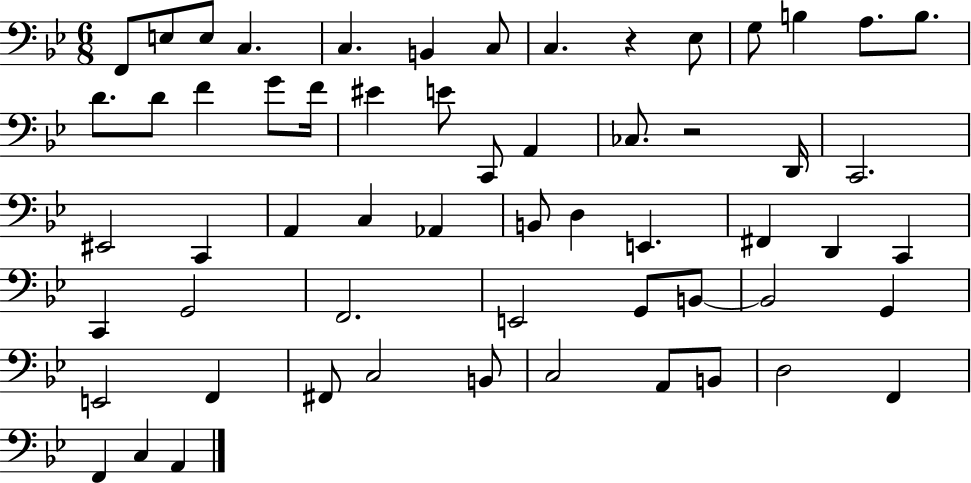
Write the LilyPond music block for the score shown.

{
  \clef bass
  \numericTimeSignature
  \time 6/8
  \key bes \major
  f,8 e8 e8 c4. | c4. b,4 c8 | c4. r4 ees8 | g8 b4 a8. b8. | \break d'8. d'8 f'4 g'8 f'16 | eis'4 e'8 c,8 a,4 | ces8. r2 d,16 | c,2. | \break eis,2 c,4 | a,4 c4 aes,4 | b,8 d4 e,4. | fis,4 d,4 c,4 | \break c,4 g,2 | f,2. | e,2 g,8 b,8~ | b,2 g,4 | \break e,2 f,4 | fis,8 c2 b,8 | c2 a,8 b,8 | d2 f,4 | \break f,4 c4 a,4 | \bar "|."
}